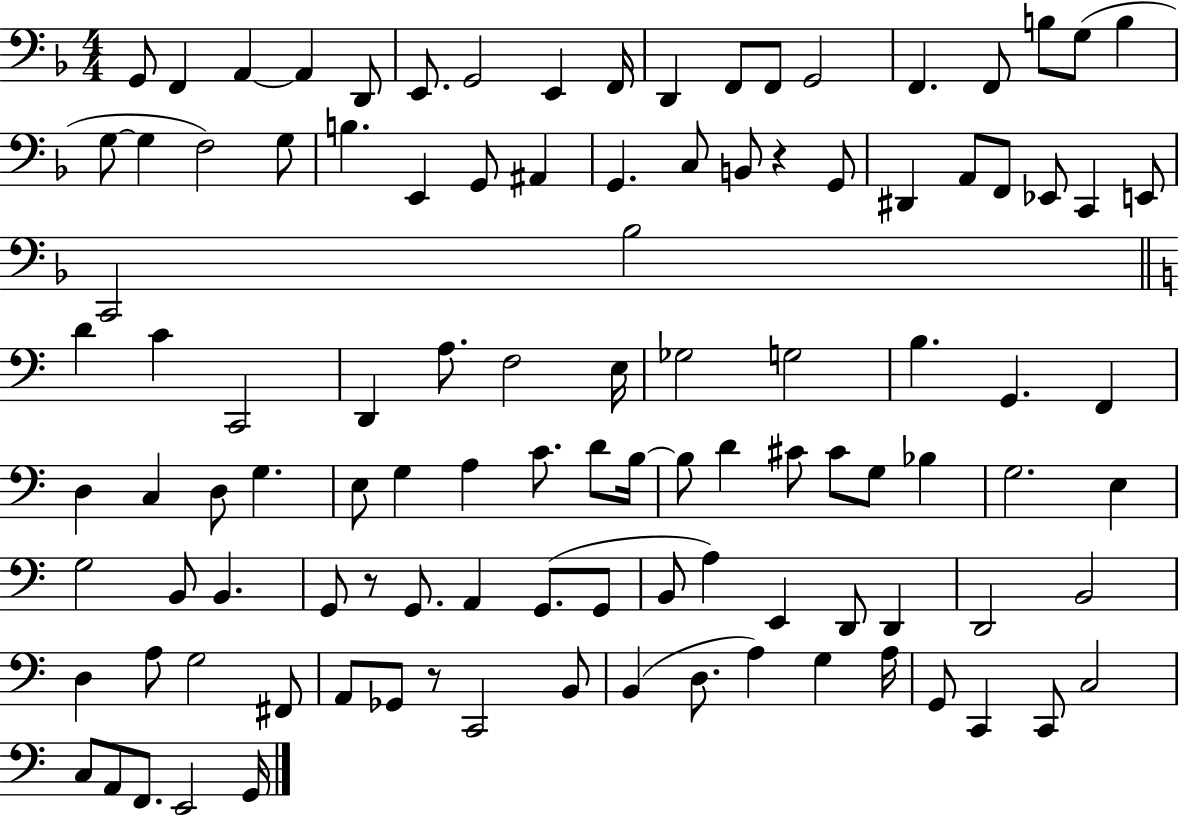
{
  \clef bass
  \numericTimeSignature
  \time 4/4
  \key f \major
  g,8 f,4 a,4~ a,4 d,8 | e,8. g,2 e,4 f,16 | d,4 f,8 f,8 g,2 | f,4. f,8 b8 g8( b4 | \break g8~ g4 f2) g8 | b4. e,4 g,8 ais,4 | g,4. c8 b,8 r4 g,8 | dis,4 a,8 f,8 ees,8 c,4 e,8 | \break c,2 bes2 | \bar "||" \break \key a \minor d'4 c'4 c,2 | d,4 a8. f2 e16 | ges2 g2 | b4. g,4. f,4 | \break d4 c4 d8 g4. | e8 g4 a4 c'8. d'8 b16~ | b8 d'4 cis'8 cis'8 g8 bes4 | g2. e4 | \break g2 b,8 b,4. | g,8 r8 g,8. a,4 g,8.( g,8 | b,8 a4) e,4 d,8 d,4 | d,2 b,2 | \break d4 a8 g2 fis,8 | a,8 ges,8 r8 c,2 b,8 | b,4( d8. a4) g4 a16 | g,8 c,4 c,8 c2 | \break c8 a,8 f,8. e,2 g,16 | \bar "|."
}